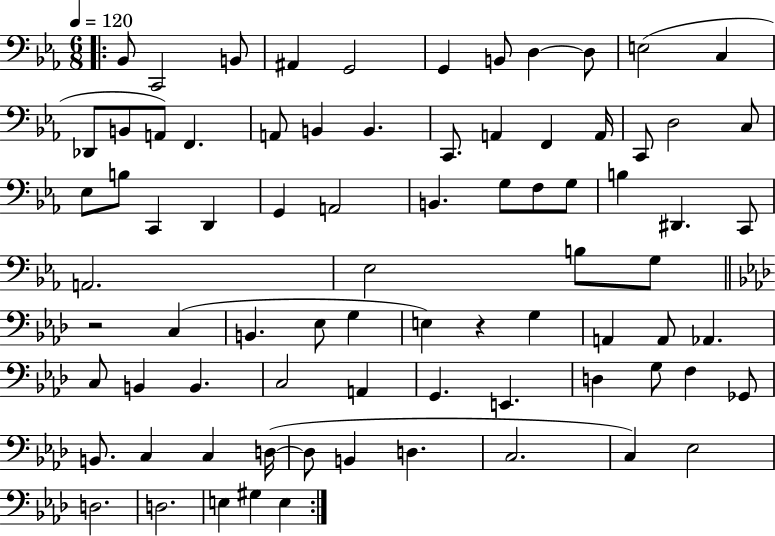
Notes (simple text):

Bb2/e C2/h B2/e A#2/q G2/h G2/q B2/e D3/q D3/e E3/h C3/q Db2/e B2/e A2/e F2/q. A2/e B2/q B2/q. C2/e. A2/q F2/q A2/s C2/e D3/h C3/e Eb3/e B3/e C2/q D2/q G2/q A2/h B2/q. G3/e F3/e G3/e B3/q D#2/q. C2/e A2/h. Eb3/h B3/e G3/e R/h C3/q B2/q. Eb3/e G3/q E3/q R/q G3/q A2/q A2/e Ab2/q. C3/e B2/q B2/q. C3/h A2/q G2/q. E2/q. D3/q G3/e F3/q Gb2/e B2/e. C3/q C3/q D3/s D3/e B2/q D3/q. C3/h. C3/q Eb3/h D3/h. D3/h. E3/q G#3/q E3/q